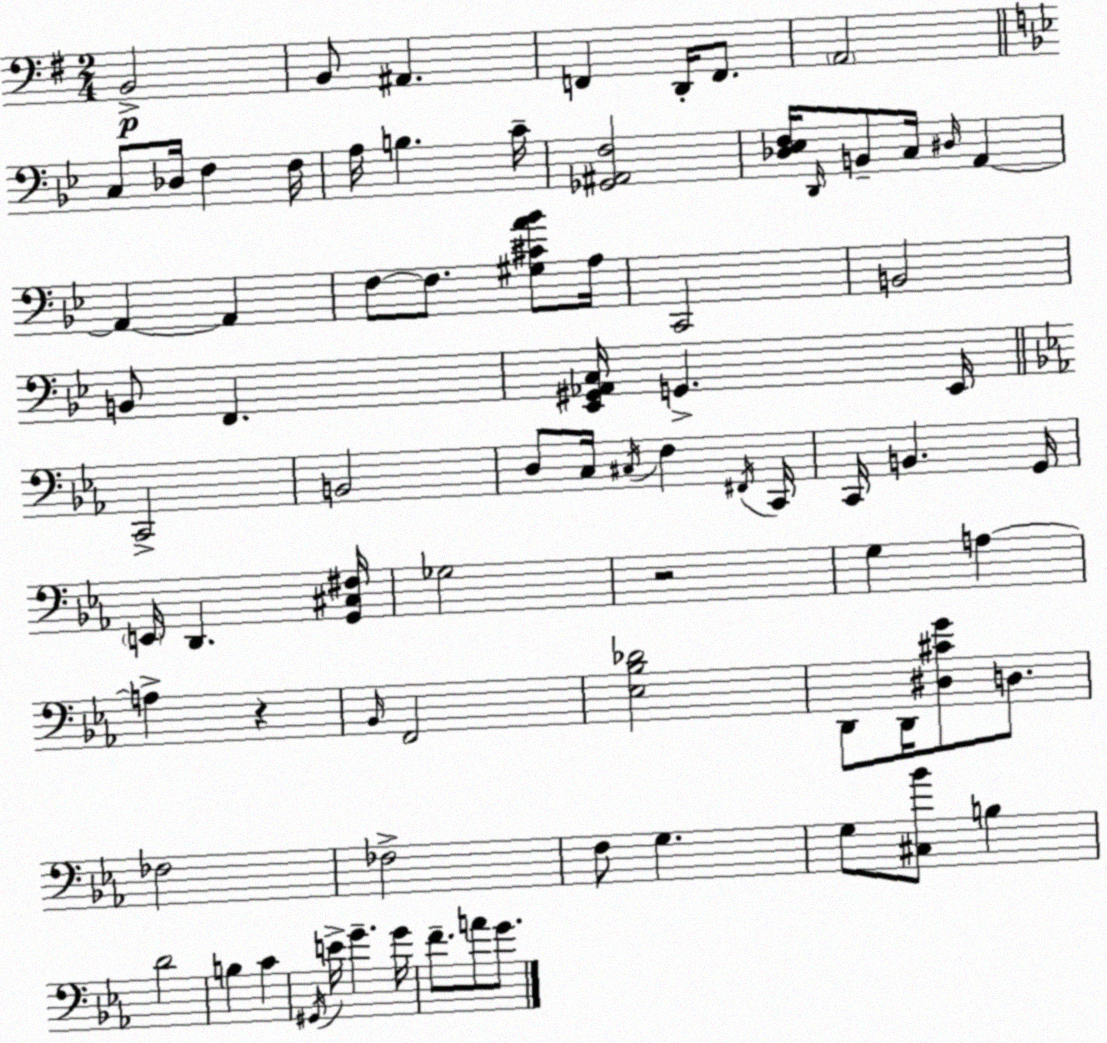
X:1
T:
M:2/4
L:1/8
K:G clef=bass
!p!!accent!B,,4 | B,, ^A,,3 | =F,,2 .D,,/2 =F,,3/2 | A,,4 ||
K:Gm clef=bass
C, _D,/2 F,2 F,/2 | A,/2 =B,3 !tenuto!C/2 | [_G,,^A,,F,]4 | [_D,E,F,]/2 {=D,,/2} !tenuto!=B,, C,/2 {^D,/2} A,,2- |
A,,2- A,,2 | F,- F,3/2 [^G,^CAB] A,/2 | C,,4 | =B,,4 |
=B,, F,,3 | [E,,^G,,_A,,C,]/2 !accent!=G,,3 E,,/2 ||
K:Cm clef=bass
!accent!C,,4 | =B,,4 | D, C,/2 {/^C,/2} F,2 {/^F,,/2} =C,,/2 | C,,/2 =B,,3 G,,/2 |
=E,,/2 D,,3 [G,,^C,^F,]/2 | _G,4 | z4 | G,2 =A,2- |
!accent!=A,2 z2 | {B,,/2} F,,4 | [E,B,_D]4 | D,, D,,/2 [^D,^CG] =D,3/2 |
_F,4 | !accent!_F,4 | F, G,3 | G, [^C,B] =B,2 |
D4 | =B,2 C2 | {/^G,,/2} !accent!=E/2 !tenuto!=G3 =G/2 | !tenuto!F3/2 =A G3/2 |]